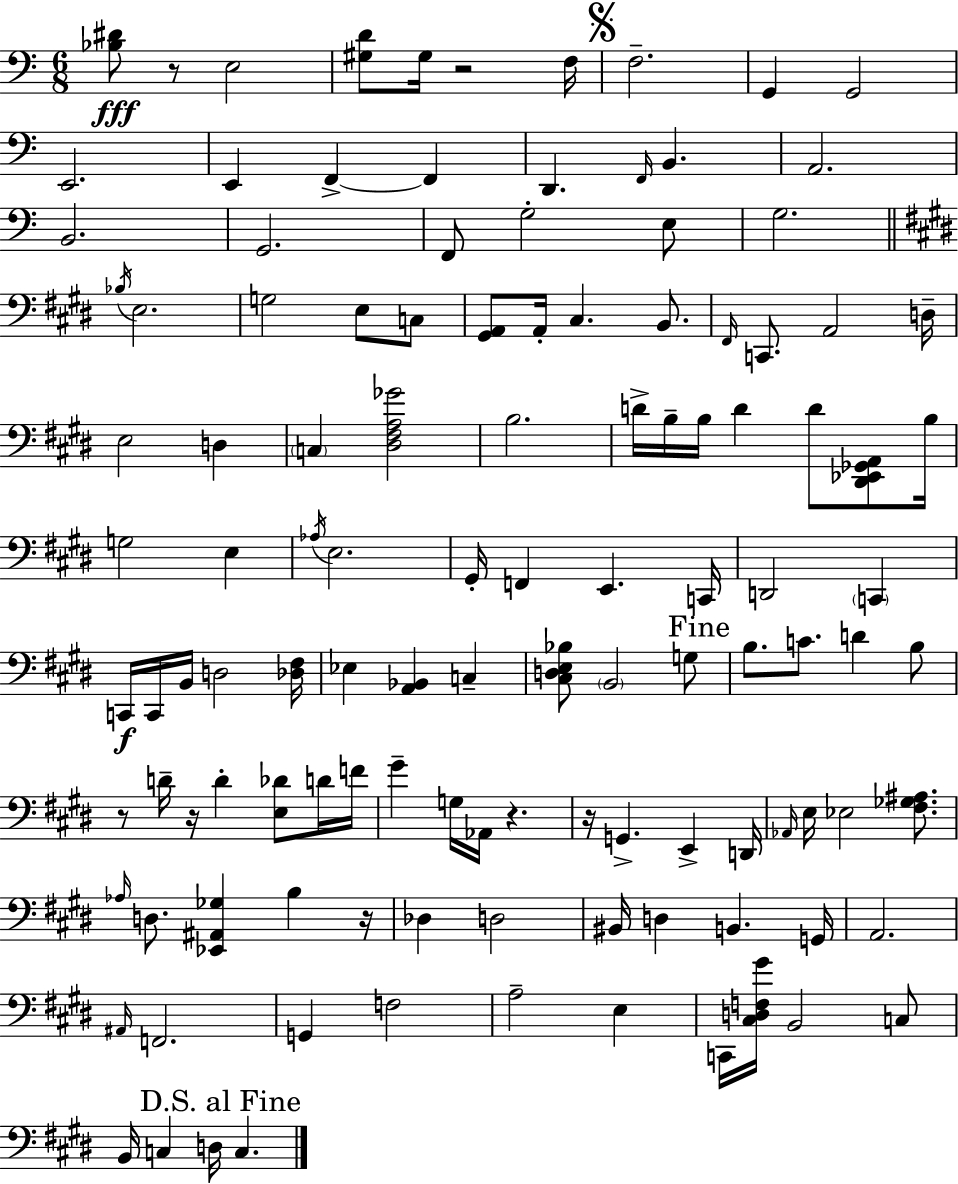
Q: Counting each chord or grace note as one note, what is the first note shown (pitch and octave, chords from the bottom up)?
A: [Bb3,D#4]